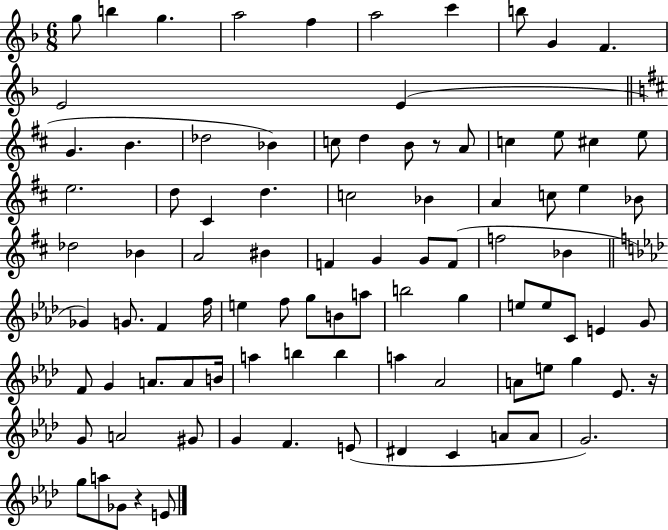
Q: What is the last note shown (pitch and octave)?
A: E4